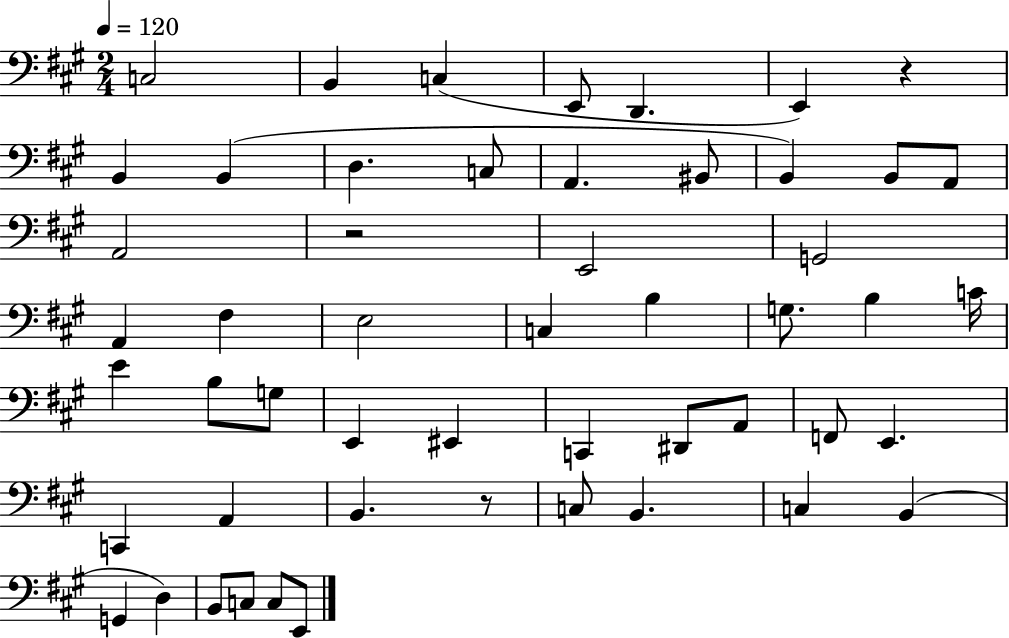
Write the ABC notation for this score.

X:1
T:
M:2/4
L:1/8
Q:1/4=120
K:A clef=bass
=C,4 | B,,2 (=C,2 | E,, D,,3 | E,,2) z2 |
B,,2 (B,,2 | D,3 =C, | A,,3 ^B,, | B,,2) B,, A,, |
A,,4 | z4 | E,,4 | =G,,4 |
A,,2 F,2 | E,4 | =C,2 B,2 | =G,3/2 B,2 =C/2 |
E2 B, =G, | E,,2 ^E,,2 | =C,,2 ^D,, A,, | =F,, E,,3 |
=C,,2 A,,2 | B,,3 z | =C, B,,3 | =C,2 (B,,2 |
=G,,2 D,2) | B,, =C, =C, E,, |]